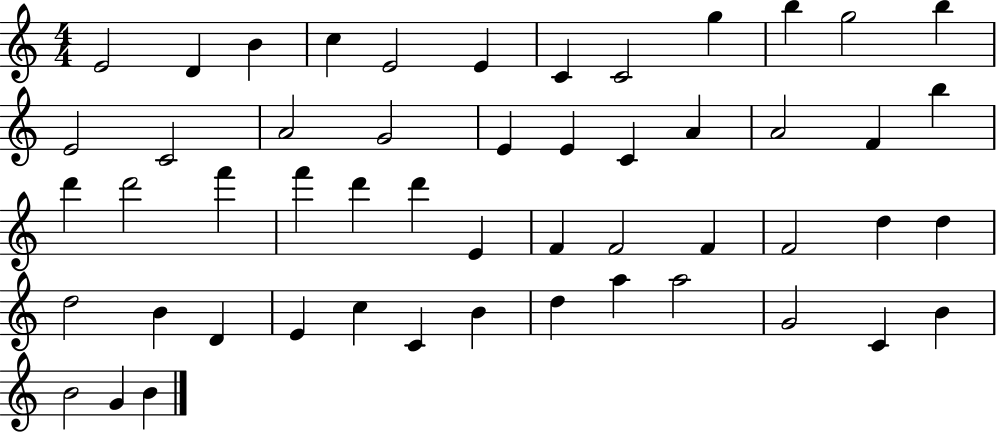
E4/h D4/q B4/q C5/q E4/h E4/q C4/q C4/h G5/q B5/q G5/h B5/q E4/h C4/h A4/h G4/h E4/q E4/q C4/q A4/q A4/h F4/q B5/q D6/q D6/h F6/q F6/q D6/q D6/q E4/q F4/q F4/h F4/q F4/h D5/q D5/q D5/h B4/q D4/q E4/q C5/q C4/q B4/q D5/q A5/q A5/h G4/h C4/q B4/q B4/h G4/q B4/q